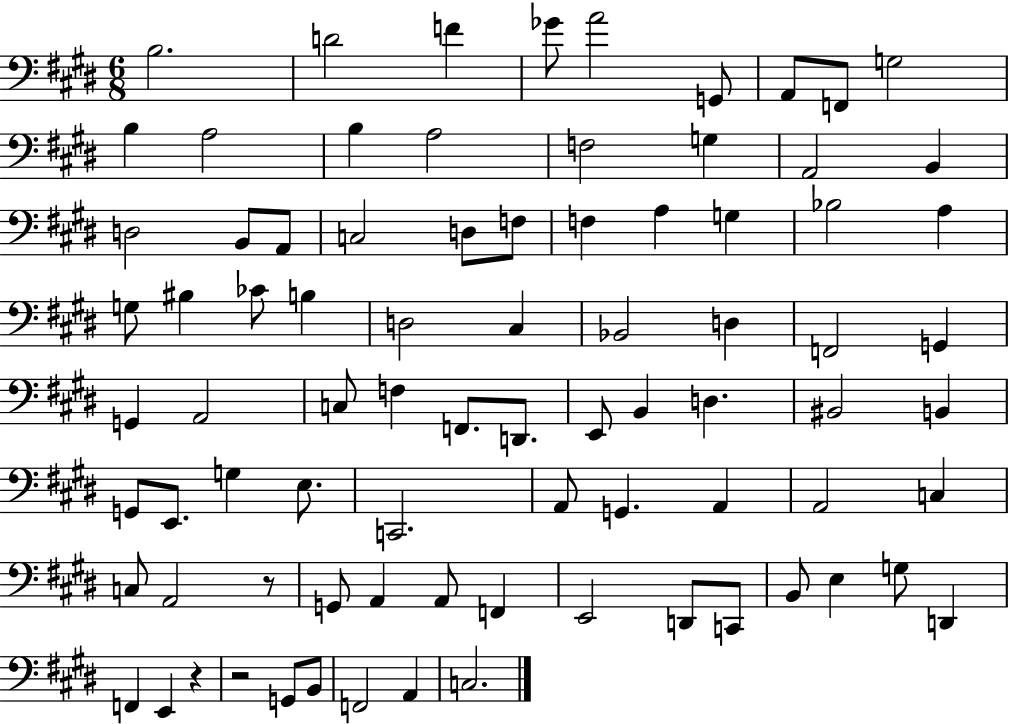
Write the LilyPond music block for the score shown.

{
  \clef bass
  \numericTimeSignature
  \time 6/8
  \key e \major
  b2. | d'2 f'4 | ges'8 a'2 g,8 | a,8 f,8 g2 | \break b4 a2 | b4 a2 | f2 g4 | a,2 b,4 | \break d2 b,8 a,8 | c2 d8 f8 | f4 a4 g4 | bes2 a4 | \break g8 bis4 ces'8 b4 | d2 cis4 | bes,2 d4 | f,2 g,4 | \break g,4 a,2 | c8 f4 f,8. d,8. | e,8 b,4 d4. | bis,2 b,4 | \break g,8 e,8. g4 e8. | c,2. | a,8 g,4. a,4 | a,2 c4 | \break c8 a,2 r8 | g,8 a,4 a,8 f,4 | e,2 d,8 c,8 | b,8 e4 g8 d,4 | \break f,4 e,4 r4 | r2 g,8 b,8 | f,2 a,4 | c2. | \break \bar "|."
}